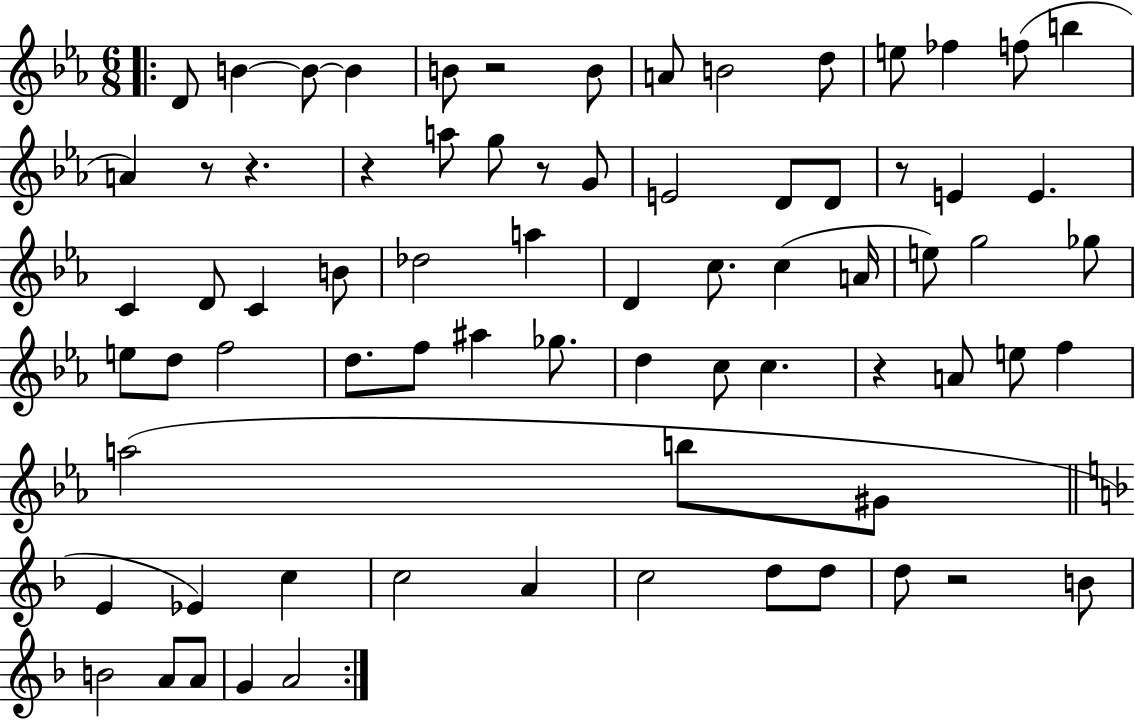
{
  \clef treble
  \numericTimeSignature
  \time 6/8
  \key ees \major
  \repeat volta 2 { \bar ".|:" d'8 b'4~ b'8~ b'4 | b'8 r2 b'8 | a'8 b'2 d''8 | e''8 fes''4 f''8( b''4 | \break a'4) r8 r4. | r4 a''8 g''8 r8 g'8 | e'2 d'8 d'8 | r8 e'4 e'4. | \break c'4 d'8 c'4 b'8 | des''2 a''4 | d'4 c''8. c''4( a'16 | e''8) g''2 ges''8 | \break e''8 d''8 f''2 | d''8. f''8 ais''4 ges''8. | d''4 c''8 c''4. | r4 a'8 e''8 f''4 | \break a''2( b''8 gis'8 | \bar "||" \break \key f \major e'4 ees'4) c''4 | c''2 a'4 | c''2 d''8 d''8 | d''8 r2 b'8 | \break b'2 a'8 a'8 | g'4 a'2 | }
}